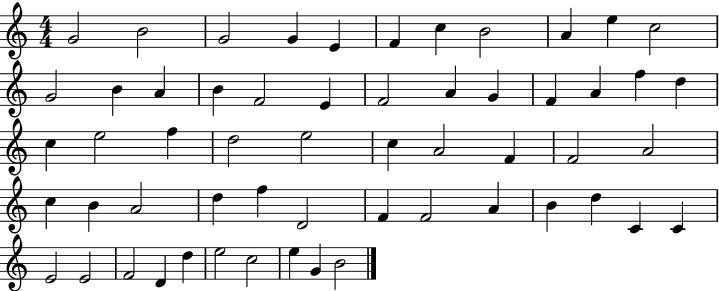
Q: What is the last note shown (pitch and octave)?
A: B4